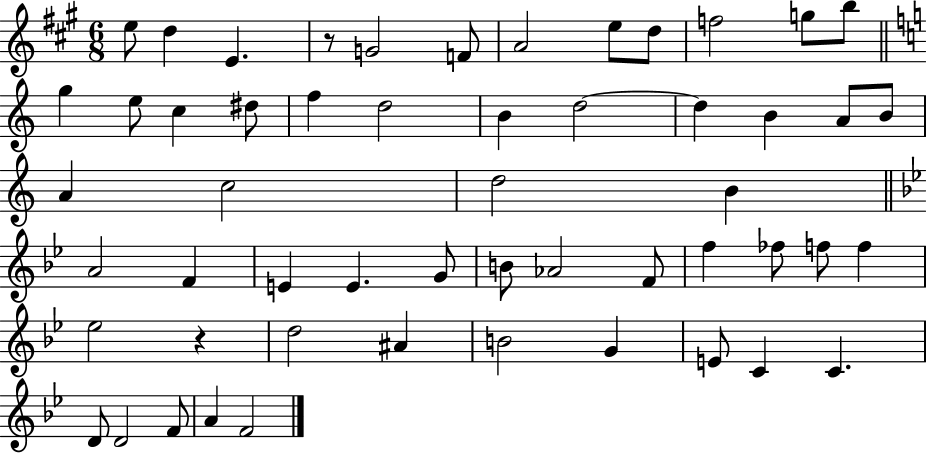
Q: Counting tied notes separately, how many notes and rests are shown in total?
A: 54